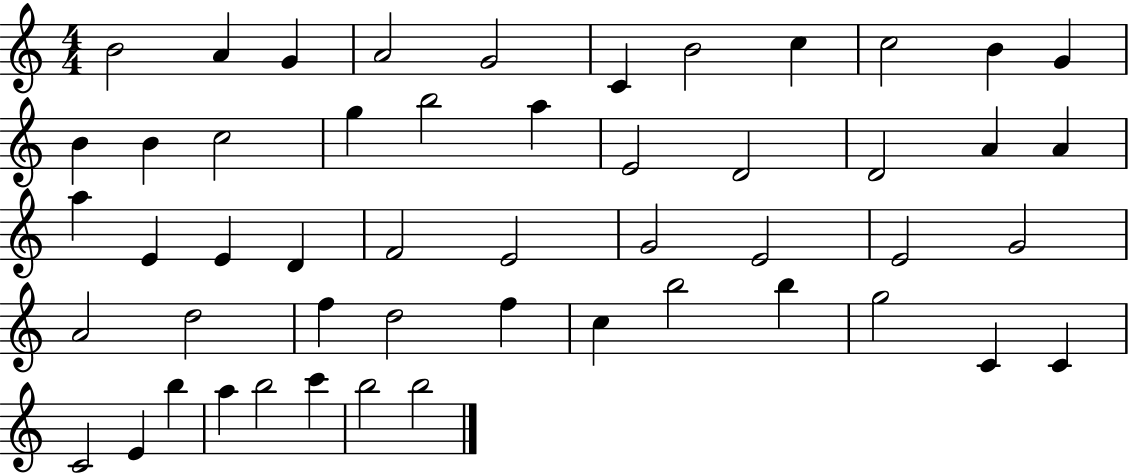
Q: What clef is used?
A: treble